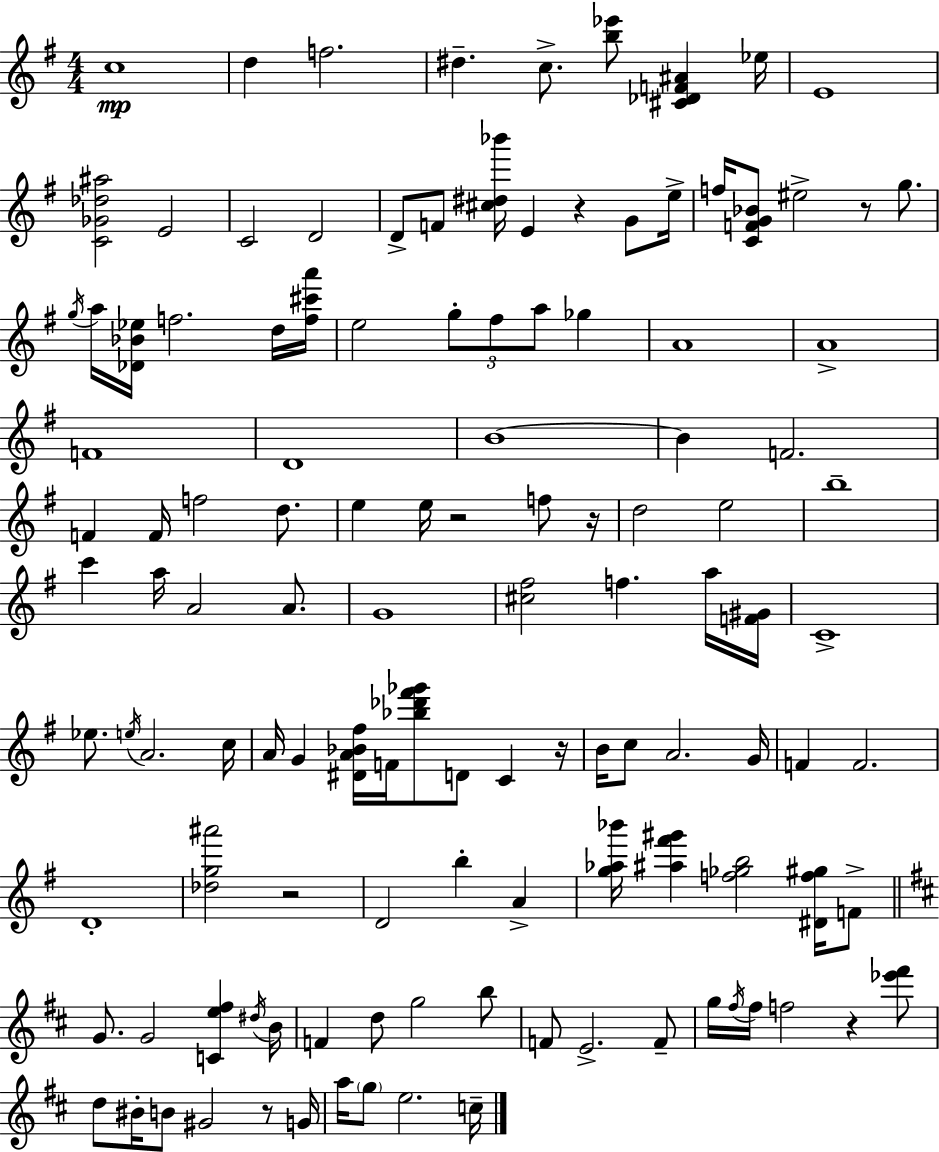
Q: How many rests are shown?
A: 8